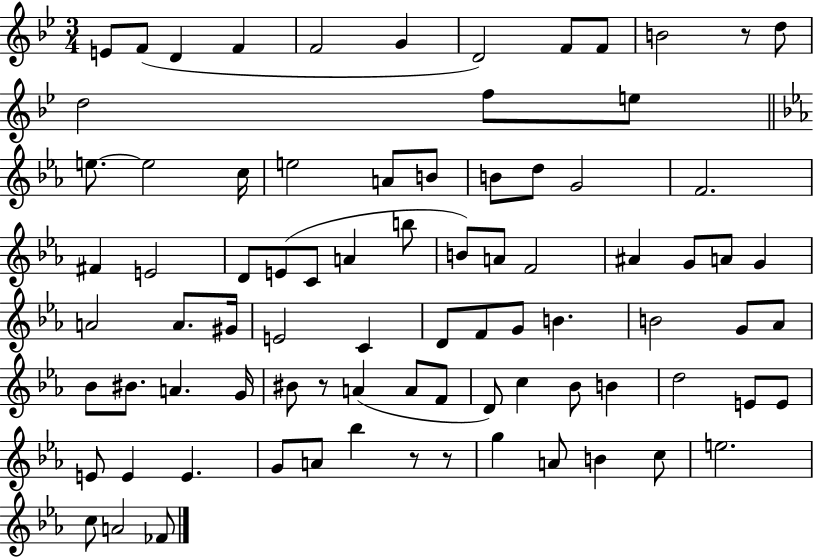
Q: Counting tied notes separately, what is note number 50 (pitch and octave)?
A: Ab4